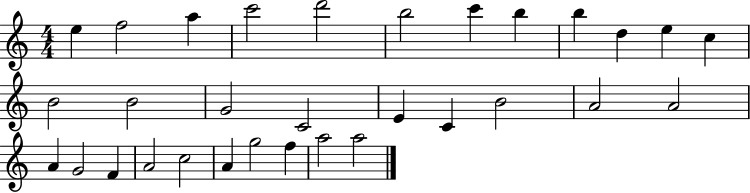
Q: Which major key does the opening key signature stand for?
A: C major